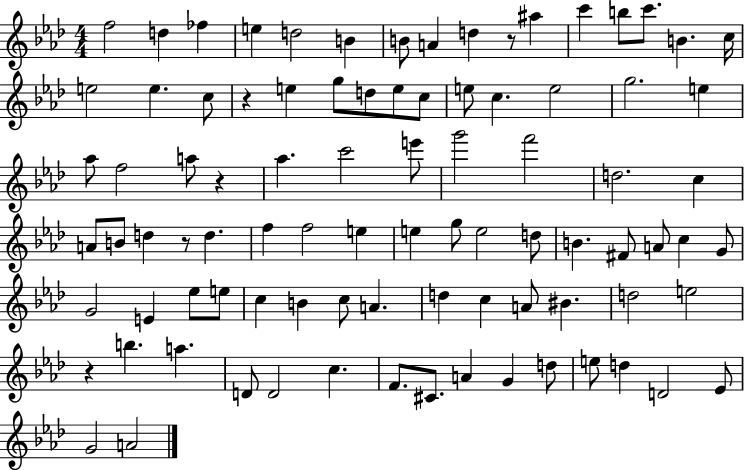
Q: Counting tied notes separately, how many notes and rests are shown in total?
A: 89